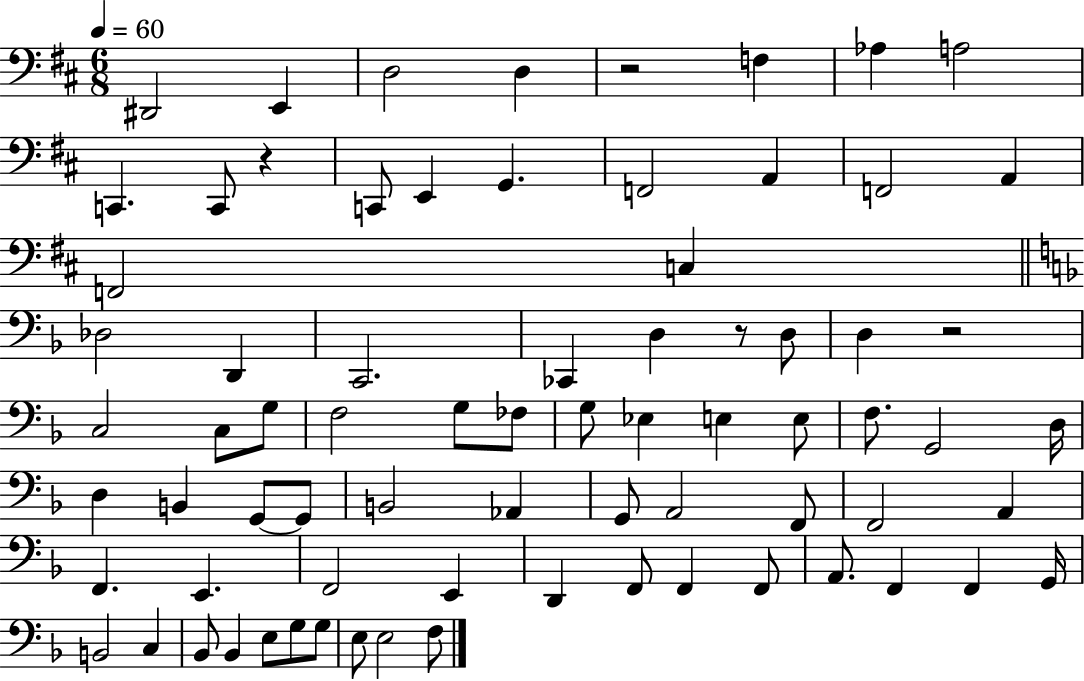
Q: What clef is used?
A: bass